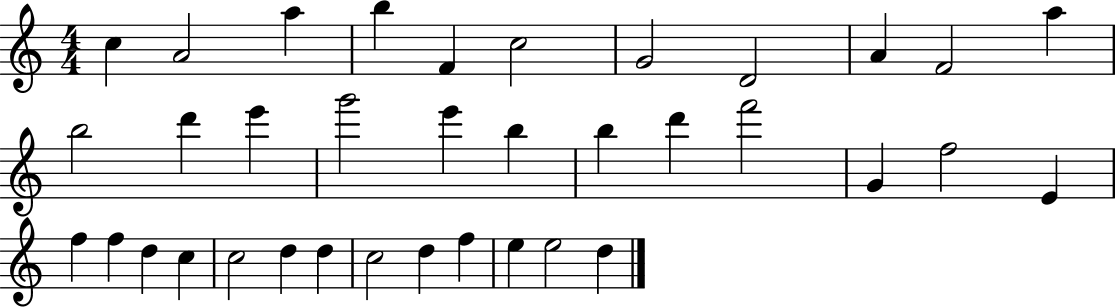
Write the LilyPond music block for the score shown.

{
  \clef treble
  \numericTimeSignature
  \time 4/4
  \key c \major
  c''4 a'2 a''4 | b''4 f'4 c''2 | g'2 d'2 | a'4 f'2 a''4 | \break b''2 d'''4 e'''4 | g'''2 e'''4 b''4 | b''4 d'''4 f'''2 | g'4 f''2 e'4 | \break f''4 f''4 d''4 c''4 | c''2 d''4 d''4 | c''2 d''4 f''4 | e''4 e''2 d''4 | \break \bar "|."
}